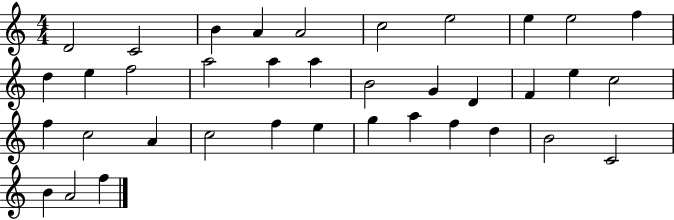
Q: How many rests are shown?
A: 0